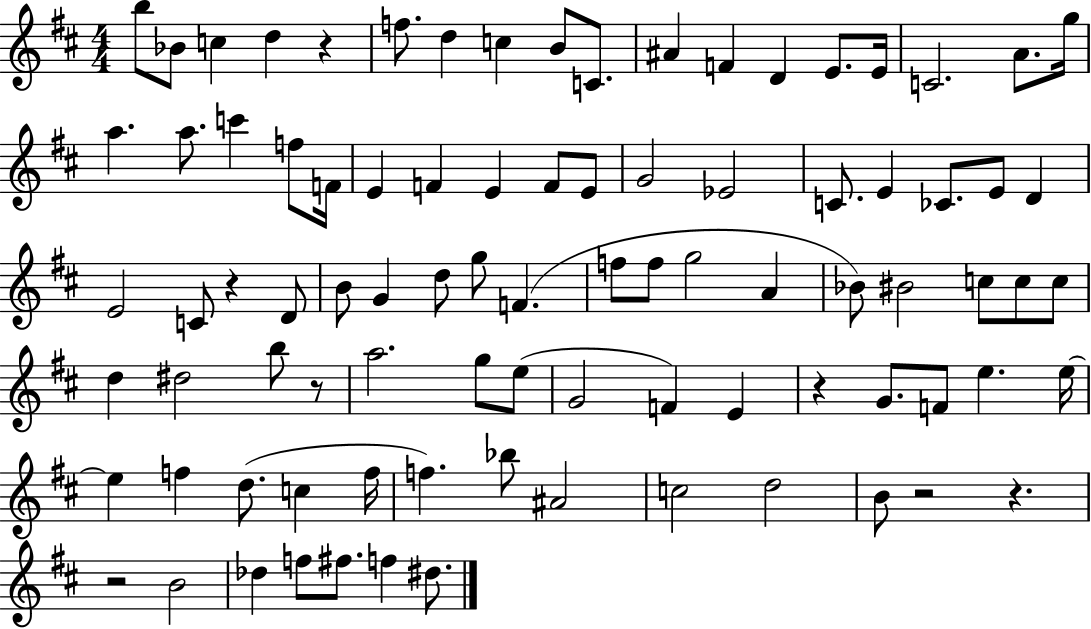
X:1
T:
M:4/4
L:1/8
K:D
b _B =c2 d2 z2 | =f3/2 d2 =c2 B =C3/2 | ^A2 =F2 D2 E3/2 E/2 | =C6 A3/2 g/2 |
a3 a3/2 =c'2 =f =F/2 | E2 =F2 E2 =F E | G4 _E4 | =C3/2 E2 _C3/2 E D2 |
E4 =C z2 D | B G2 d g (=F3 | =f =f g4 A2 | _B) ^B4 =c =c =c |
d2 ^d4 b z | a6 g (e | G4 =F2) E2 | z2 G3/2 =F e3 e/2- |
e2 =f2 (d3/2 =c2 =f/2 | =f3) _b ^A4 | =c4 d4 | B z4 z3 |
z4 B4 | _d2 =f ^f3/2 =f2 ^d3/2 |]